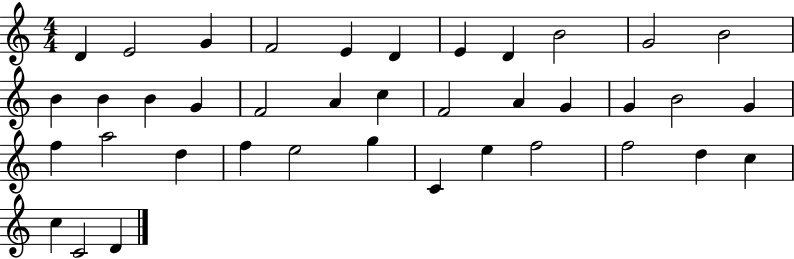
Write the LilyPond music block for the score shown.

{
  \clef treble
  \numericTimeSignature
  \time 4/4
  \key c \major
  d'4 e'2 g'4 | f'2 e'4 d'4 | e'4 d'4 b'2 | g'2 b'2 | \break b'4 b'4 b'4 g'4 | f'2 a'4 c''4 | f'2 a'4 g'4 | g'4 b'2 g'4 | \break f''4 a''2 d''4 | f''4 e''2 g''4 | c'4 e''4 f''2 | f''2 d''4 c''4 | \break c''4 c'2 d'4 | \bar "|."
}